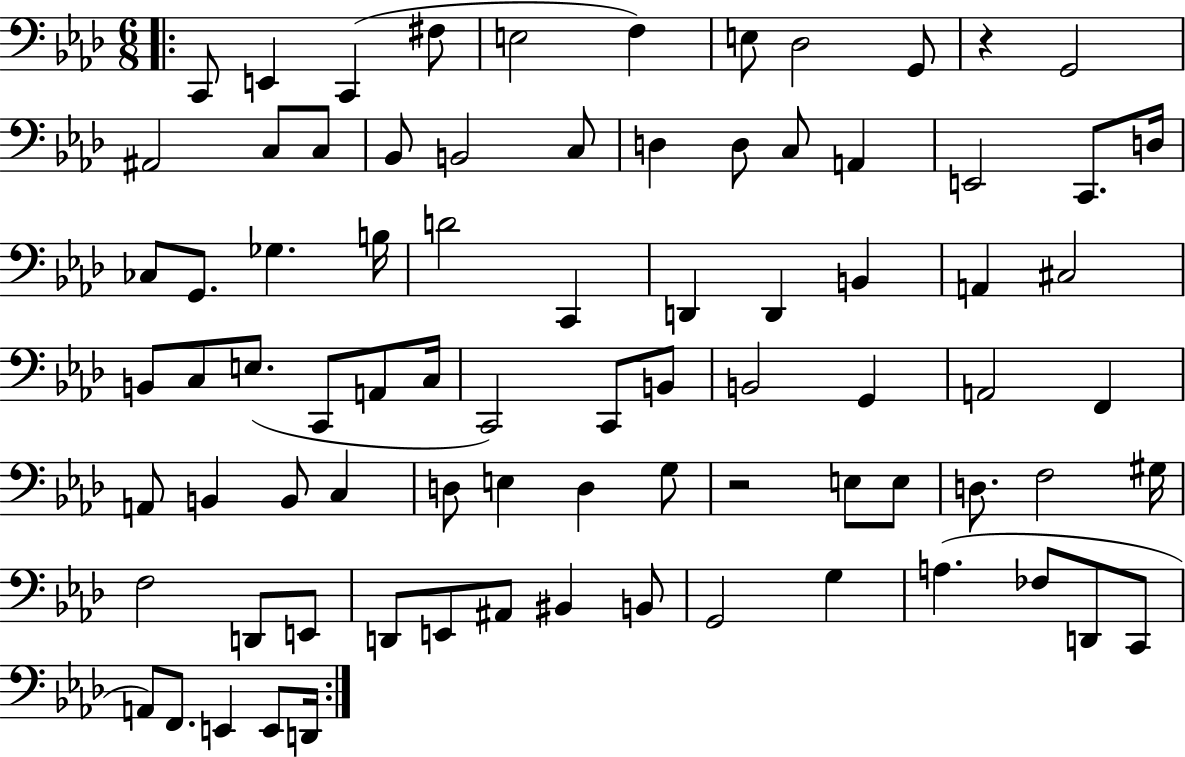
C2/e E2/q C2/q F#3/e E3/h F3/q E3/e Db3/h G2/e R/q G2/h A#2/h C3/e C3/e Bb2/e B2/h C3/e D3/q D3/e C3/e A2/q E2/h C2/e. D3/s Cb3/e G2/e. Gb3/q. B3/s D4/h C2/q D2/q D2/q B2/q A2/q C#3/h B2/e C3/e E3/e. C2/e A2/e C3/s C2/h C2/e B2/e B2/h G2/q A2/h F2/q A2/e B2/q B2/e C3/q D3/e E3/q D3/q G3/e R/h E3/e E3/e D3/e. F3/h G#3/s F3/h D2/e E2/e D2/e E2/e A#2/e B#2/q B2/e G2/h G3/q A3/q. Fb3/e D2/e C2/e A2/e F2/e. E2/q E2/e D2/s